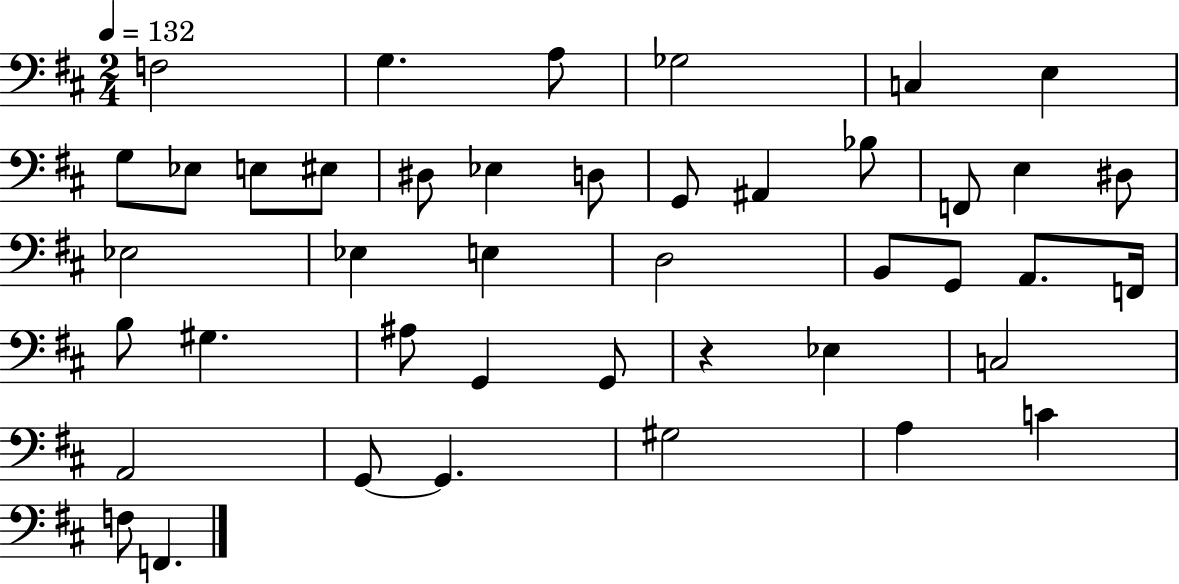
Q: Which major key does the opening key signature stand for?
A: D major